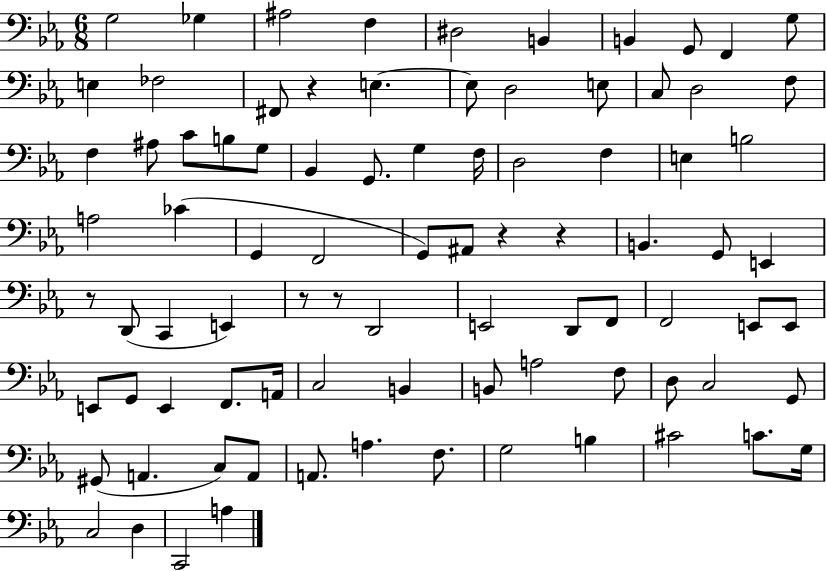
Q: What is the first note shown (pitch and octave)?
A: G3